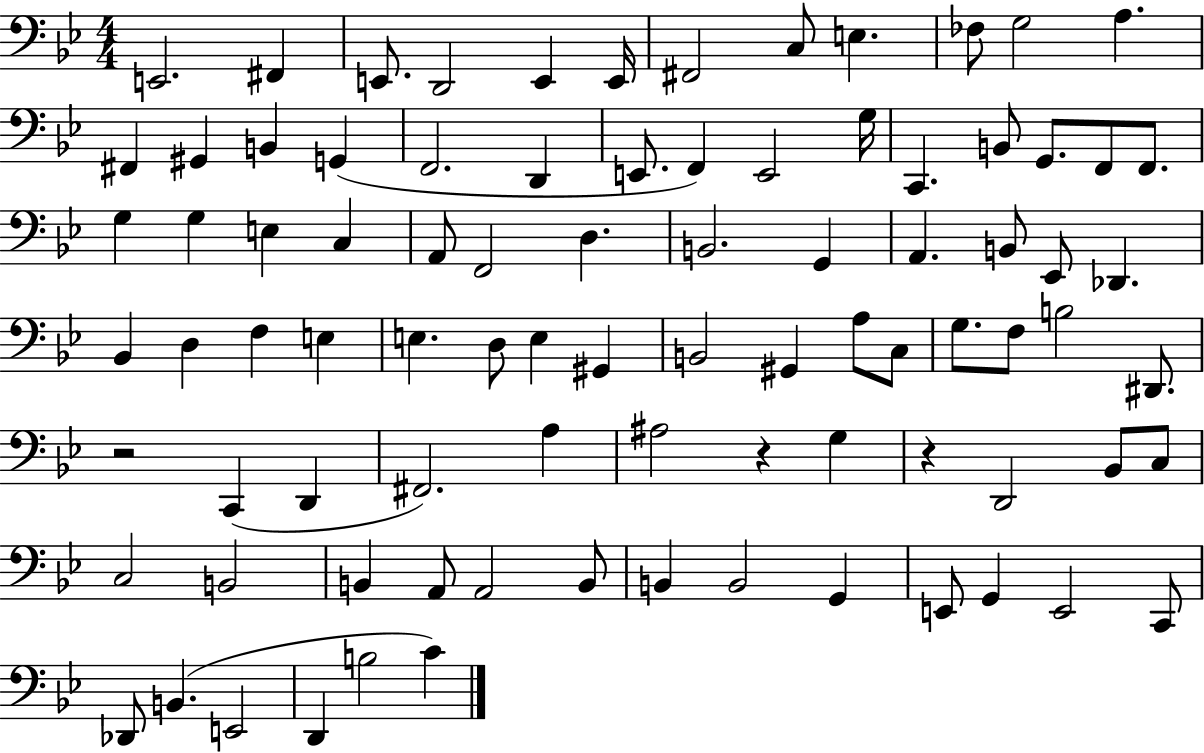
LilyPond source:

{
  \clef bass
  \numericTimeSignature
  \time 4/4
  \key bes \major
  e,2. fis,4 | e,8. d,2 e,4 e,16 | fis,2 c8 e4. | fes8 g2 a4. | \break fis,4 gis,4 b,4 g,4( | f,2. d,4 | e,8. f,4) e,2 g16 | c,4. b,8 g,8. f,8 f,8. | \break g4 g4 e4 c4 | a,8 f,2 d4. | b,2. g,4 | a,4. b,8 ees,8 des,4. | \break bes,4 d4 f4 e4 | e4. d8 e4 gis,4 | b,2 gis,4 a8 c8 | g8. f8 b2 dis,8. | \break r2 c,4( d,4 | fis,2.) a4 | ais2 r4 g4 | r4 d,2 bes,8 c8 | \break c2 b,2 | b,4 a,8 a,2 b,8 | b,4 b,2 g,4 | e,8 g,4 e,2 c,8 | \break des,8 b,4.( e,2 | d,4 b2 c'4) | \bar "|."
}